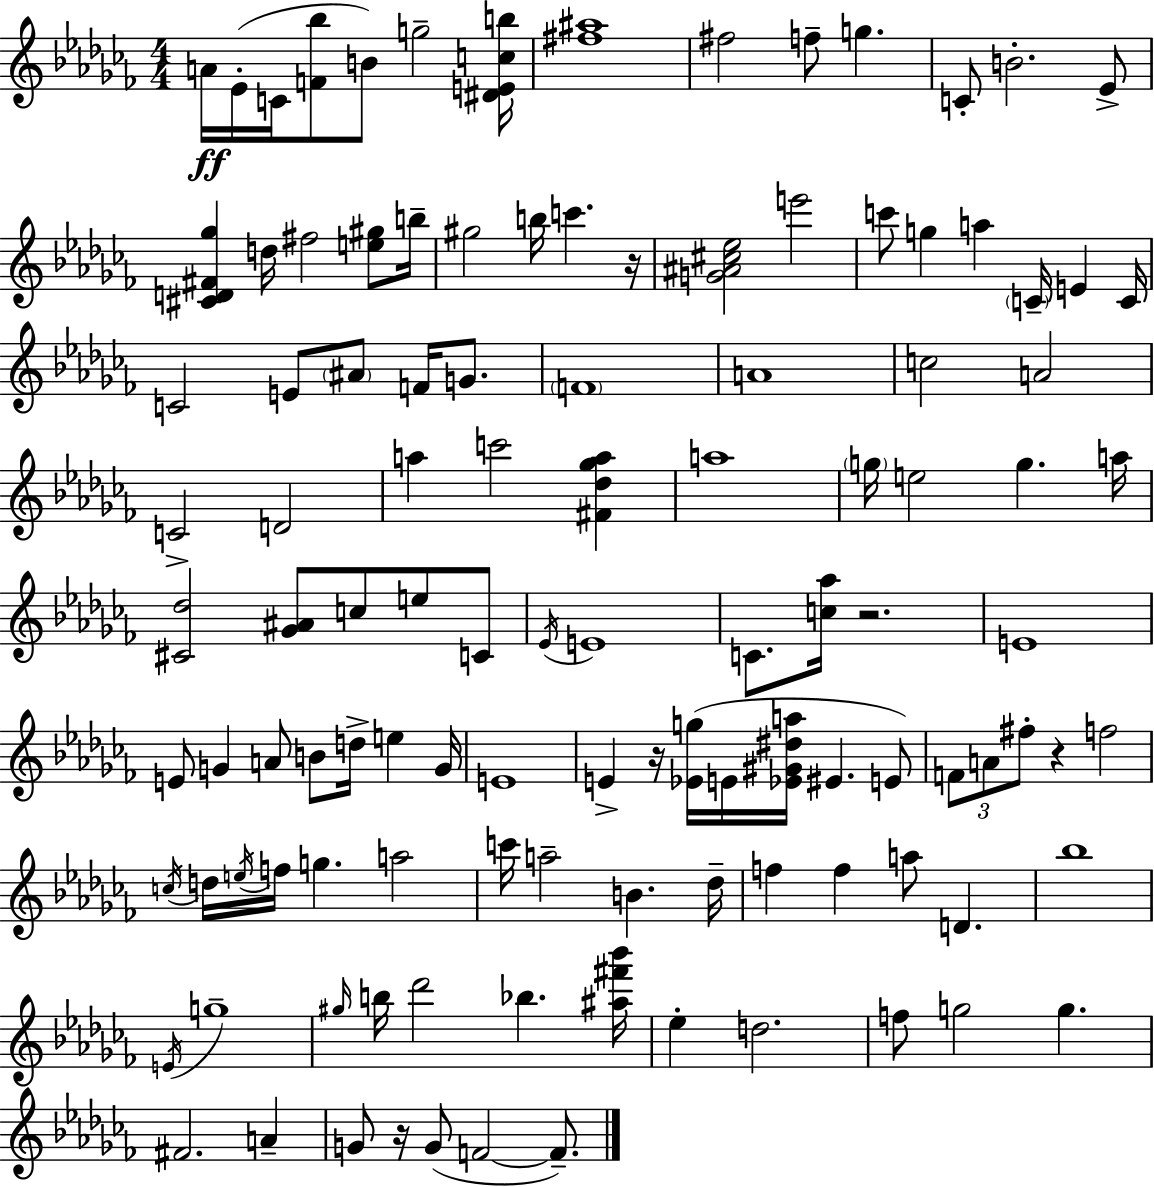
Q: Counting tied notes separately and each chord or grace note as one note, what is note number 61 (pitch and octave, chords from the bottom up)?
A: G4